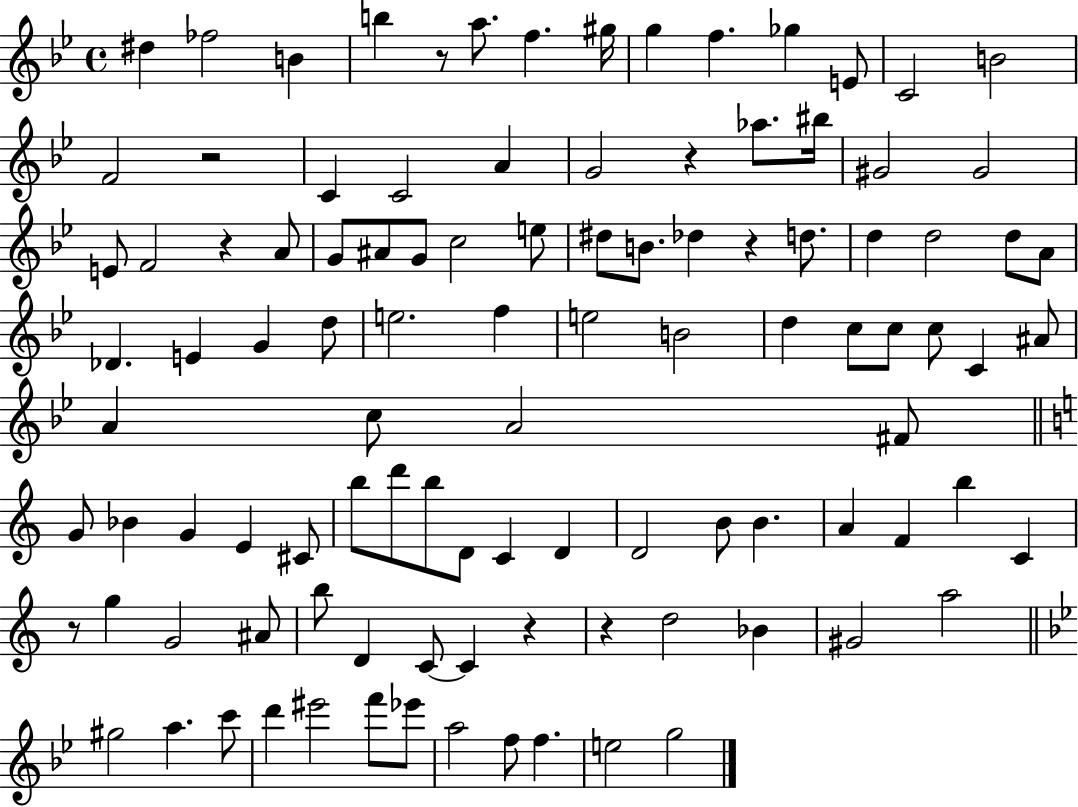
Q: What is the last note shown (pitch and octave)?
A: G5